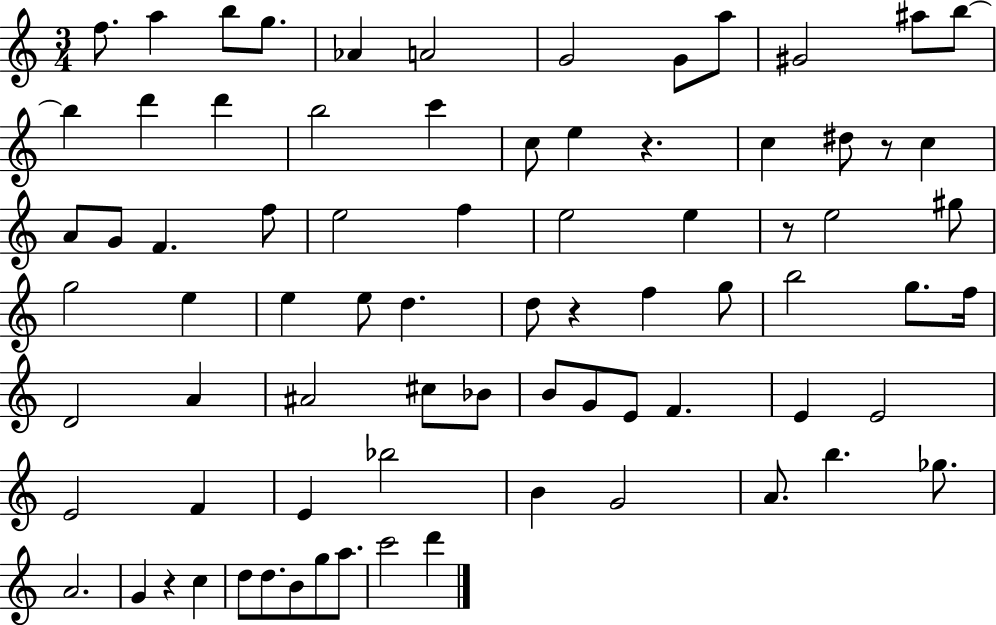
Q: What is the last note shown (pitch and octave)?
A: D6